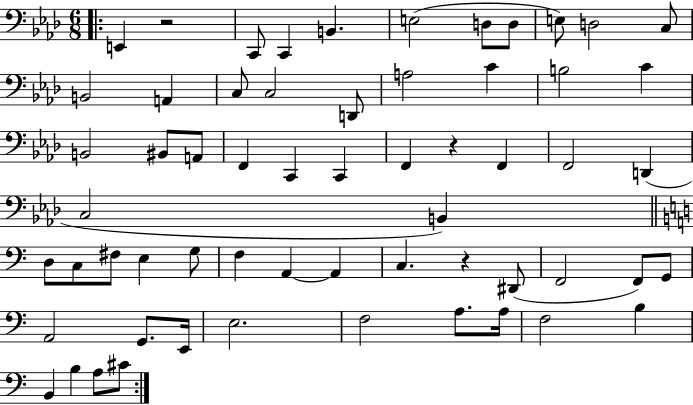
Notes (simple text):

E2/q R/h C2/e C2/q B2/q. E3/h D3/e D3/e E3/e D3/h C3/e B2/h A2/q C3/e C3/h D2/e A3/h C4/q B3/h C4/q B2/h B#2/e A2/e F2/q C2/q C2/q F2/q R/q F2/q F2/h D2/q C3/h B2/q D3/e C3/e F#3/e E3/q G3/e F3/q A2/q A2/q C3/q. R/q D#2/e F2/h F2/e G2/e A2/h G2/e. E2/s E3/h. F3/h A3/e. A3/s F3/h B3/q B2/q B3/q A3/e C#4/e